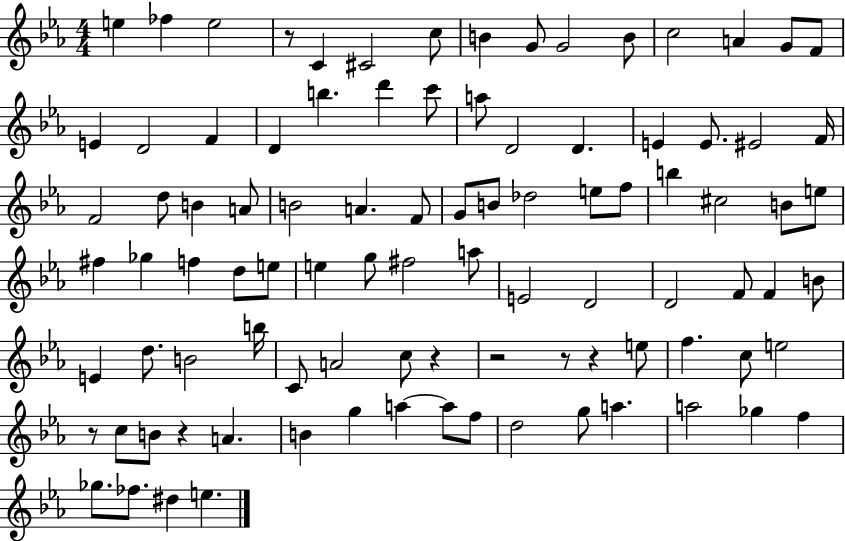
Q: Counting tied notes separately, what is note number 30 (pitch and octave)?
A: D5